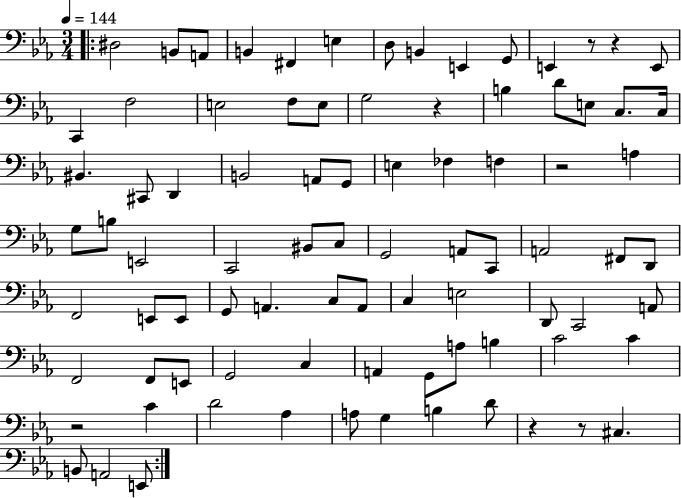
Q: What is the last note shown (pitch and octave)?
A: E2